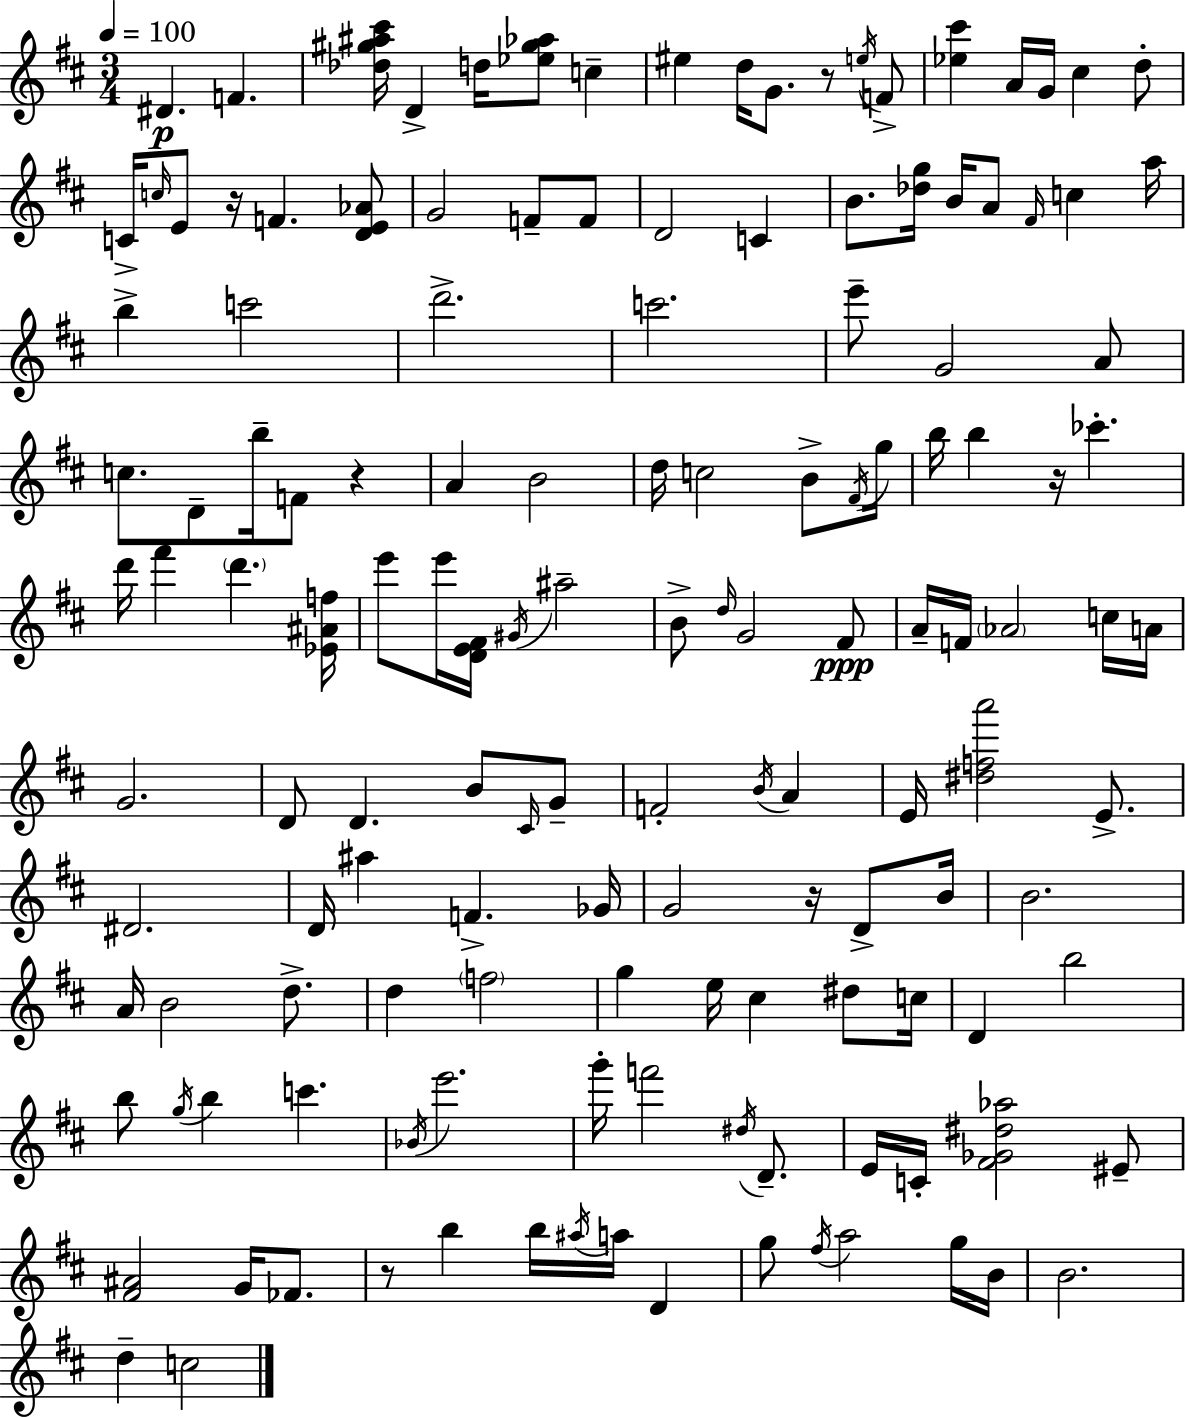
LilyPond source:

{
  \clef treble
  \numericTimeSignature
  \time 3/4
  \key d \major
  \tempo 4 = 100
  dis'4.\p f'4. | <des'' gis'' ais'' cis'''>16 d'4-> d''16 <ees'' gis'' aes''>8 c''4-- | eis''4 d''16 g'8. r8 \acciaccatura { e''16 } f'8-> | <ees'' cis'''>4 a'16 g'16 cis''4 d''8-. | \break c'16-> \grace { c''16 } e'8 r16 f'4. <d' e' aes'>8 | g'2 f'8-- f'8 | d'2 c'4 | b'8. <des'' g''>16 b'16 a'8 \grace { fis'16 } c''4 a''16 | \break b''4-> c'''2 | d'''2.-> | c'''2. | e'''8-- g'2 a'8 | \break c''8. d'8-- b''16-- f'8 r4 | a'4 b'2 | d''16 c''2 b'8-> \acciaccatura { fis'16 } g''16 | b''16 b''4 r16 ces'''4.-. | \break d'''16 fis'''4 \parenthesize d'''4. <ees' ais' f''>16 | e'''8 e'''16 <d' e' fis'>16 \acciaccatura { gis'16 } ais''2-- | b'8-> \grace { d''16 } g'2 fis'8\ppp | a'16-- f'16 \parenthesize aes'2 c''16 a'16 | \break g'2. | d'8 d'4. b'8 \grace { cis'16 } g'8-- | f'2-. \acciaccatura { b'16 } a'4 | e'16 <dis'' f'' a'''>2 e'8.-> | \break dis'2. | d'16 ais''4 f'4.-> ges'16 | g'2 r16 d'8-> b'16 | b'2. | \break a'16 b'2 d''8.-> | d''4 \parenthesize f''2 | g''4 e''16 cis''4 dis''8 c''16 | d'4 b''2 | \break b''8 \acciaccatura { g''16 } b''4 c'''4. | \acciaccatura { bes'16 } e'''2. | g'''16-. f'''2 \acciaccatura { dis''16 } d'8.-- | e'16 c'16-. <fis' ges' dis'' aes''>2 eis'8-- | \break <fis' ais'>2 g'16 fes'8. | r8 b''4 b''16 \acciaccatura { ais''16 } a''16 d'4 | g''8 \acciaccatura { fis''16 } a''2 g''16 b'16 | b'2. | \break d''4-- c''2 | \bar "|."
}